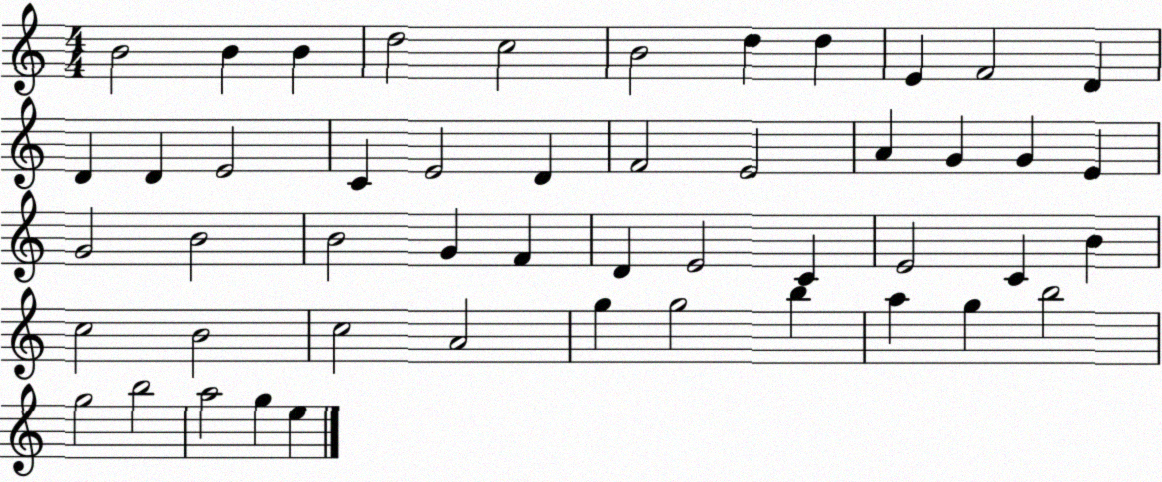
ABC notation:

X:1
T:
M:4/4
L:1/8
K:C
B4 B2 B2 | d4 c4 | B4 d2 d2 | E2 F4 D2 |
D2 D2 E4 | C2 E4 D2 | F4 E4 | A2 G2 G2 E2 |
G4 B4 | B4 G2 F2 | D2 E4 C2 | E4 C2 B2 |
c4 B4 | c4 A4 | g2 g4 b2 | a2 g2 b4 |
g4 b4 | a4 g2 e2 |]